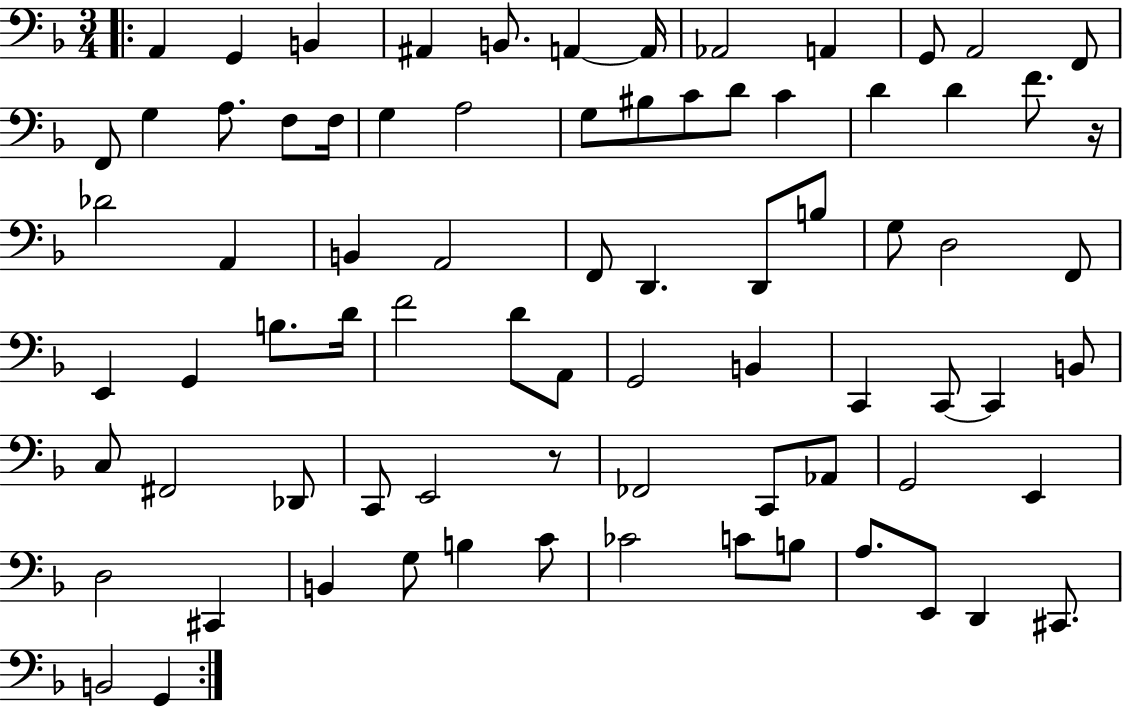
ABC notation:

X:1
T:
M:3/4
L:1/8
K:F clef=bass
|: A,,2 G,,2 =B,,2 | ^A,,2 =B,,3/2 =A,,2- =A,,/2 | _A,,4 =A,,2 | G,, A,,4 F,, |
F,, G,2 A,3/2 F, F,/2 | G,2 A,4 | G, ^B, C D C2 | D2 D2 F3/2 z/2 |
_D4 A,,2 | =B,,2 A,,4 | F,, D,,3 D,, =B, | G, D,4 F,, |
E,,2 G,,2 =B,3/2 D/2 | F4 D A,, | G,,4 =B,,2 | C,,2 C,,- C,,2 =B,, |
C, ^F,,4 _D,, | C,, E,,4 z | _F,,4 C,, _A,, | G,,4 E,,2 |
D,4 ^C,,2 | =B,,2 G, =B,2 C | _C4 =C =B, | A,3/2 E,, D,,2 ^C,,3/2 |
=B,,4 G,,2 :|